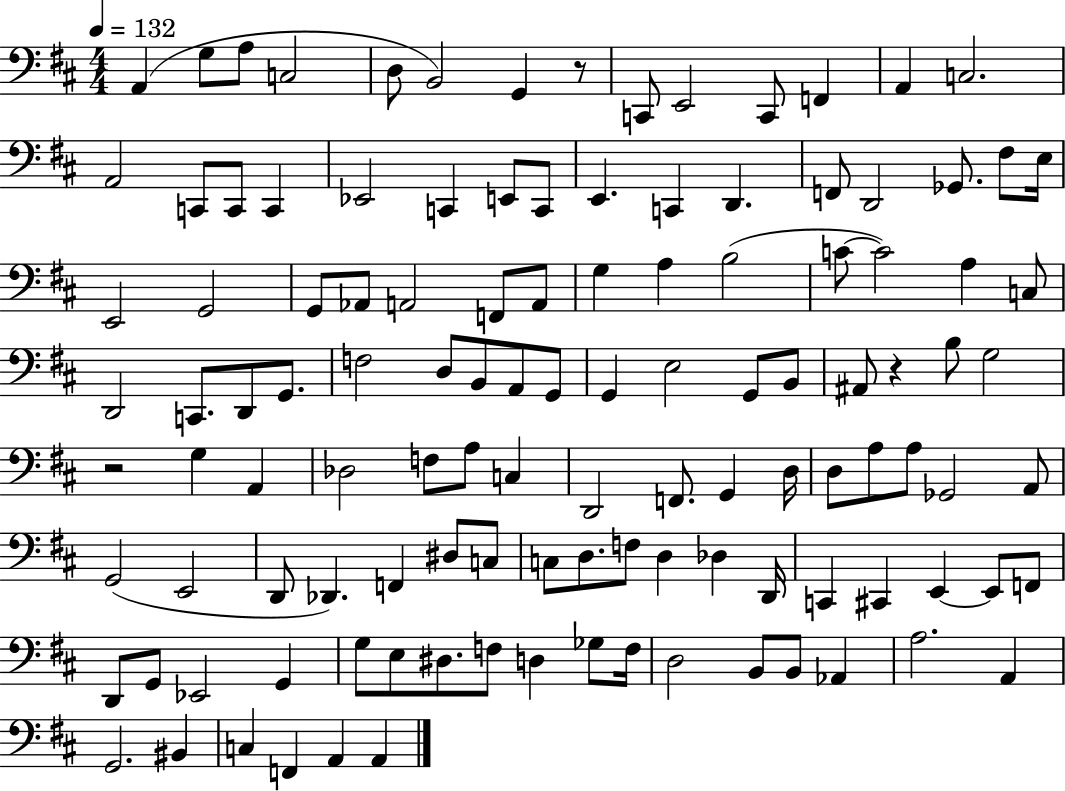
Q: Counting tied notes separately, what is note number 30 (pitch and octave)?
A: E2